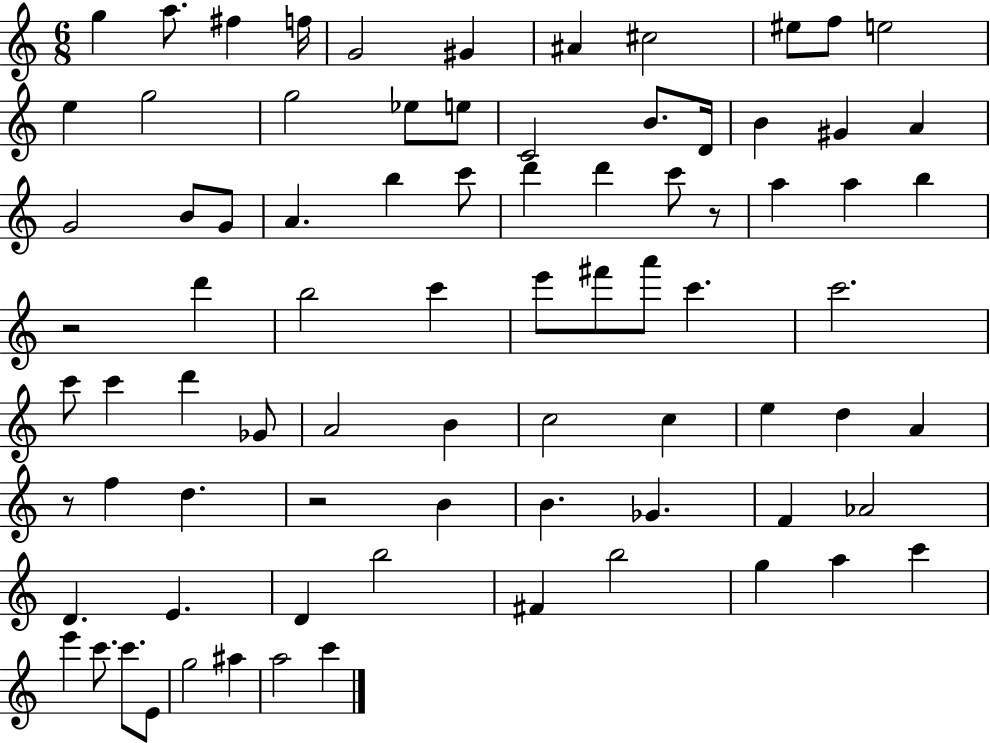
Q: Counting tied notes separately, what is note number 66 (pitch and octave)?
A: B5